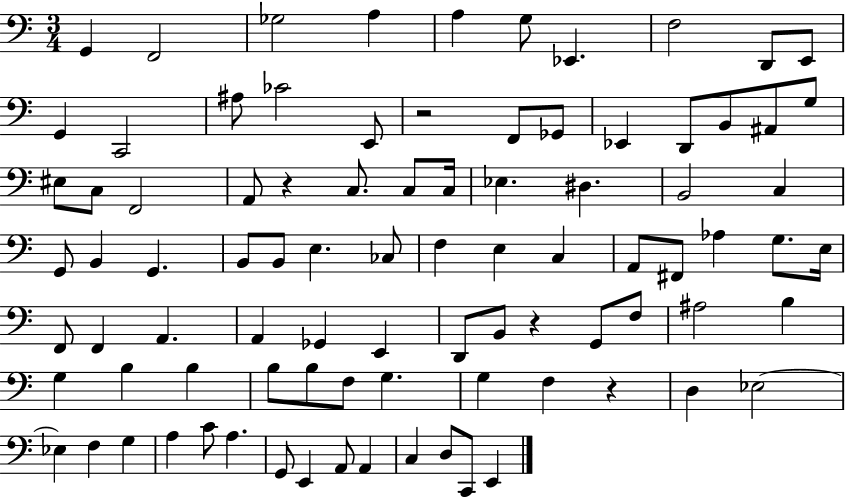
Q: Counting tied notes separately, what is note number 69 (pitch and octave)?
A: F3